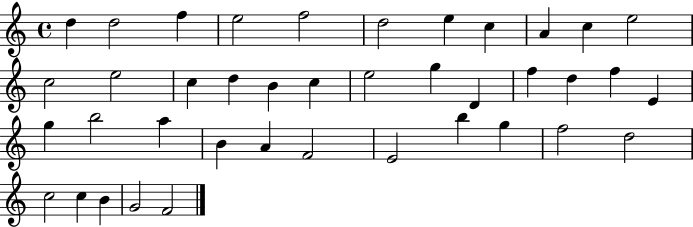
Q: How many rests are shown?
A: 0